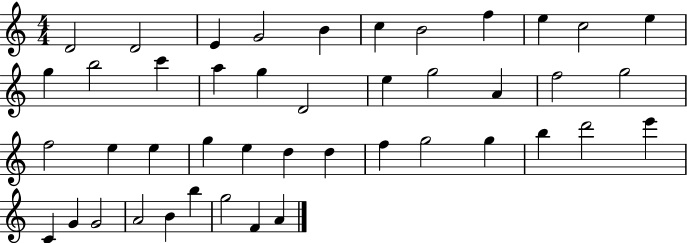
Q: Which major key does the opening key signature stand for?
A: C major